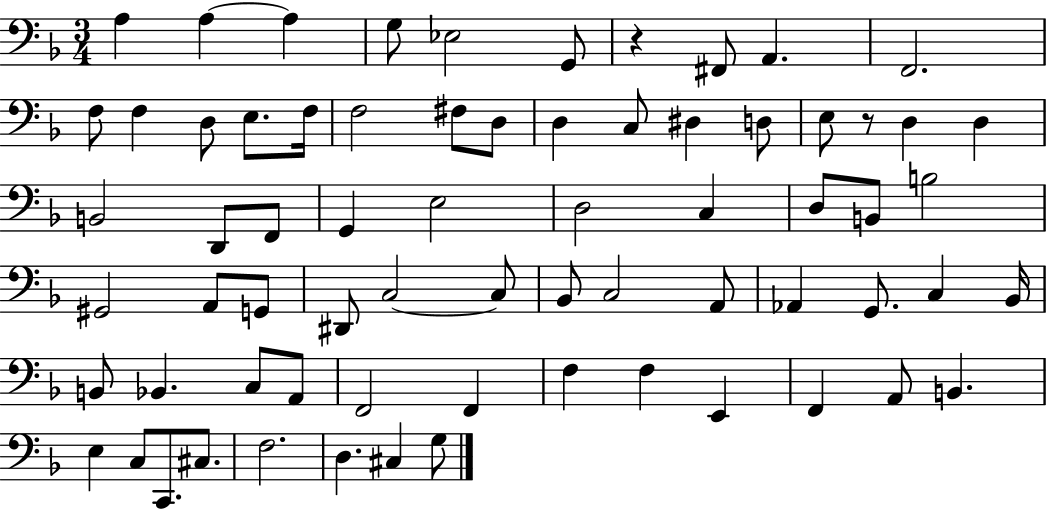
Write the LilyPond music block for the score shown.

{
  \clef bass
  \numericTimeSignature
  \time 3/4
  \key f \major
  a4 a4~ a4 | g8 ees2 g,8 | r4 fis,8 a,4. | f,2. | \break f8 f4 d8 e8. f16 | f2 fis8 d8 | d4 c8 dis4 d8 | e8 r8 d4 d4 | \break b,2 d,8 f,8 | g,4 e2 | d2 c4 | d8 b,8 b2 | \break gis,2 a,8 g,8 | dis,8 c2~ c8 | bes,8 c2 a,8 | aes,4 g,8. c4 bes,16 | \break b,8 bes,4. c8 a,8 | f,2 f,4 | f4 f4 e,4 | f,4 a,8 b,4. | \break e4 c8 c,8. cis8. | f2. | d4. cis4 g8 | \bar "|."
}